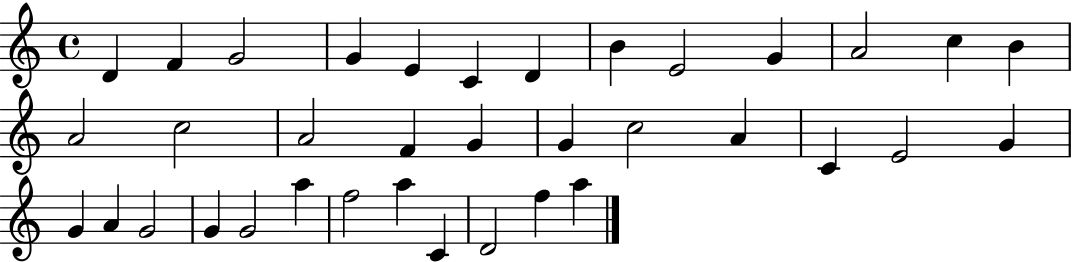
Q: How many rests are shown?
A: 0